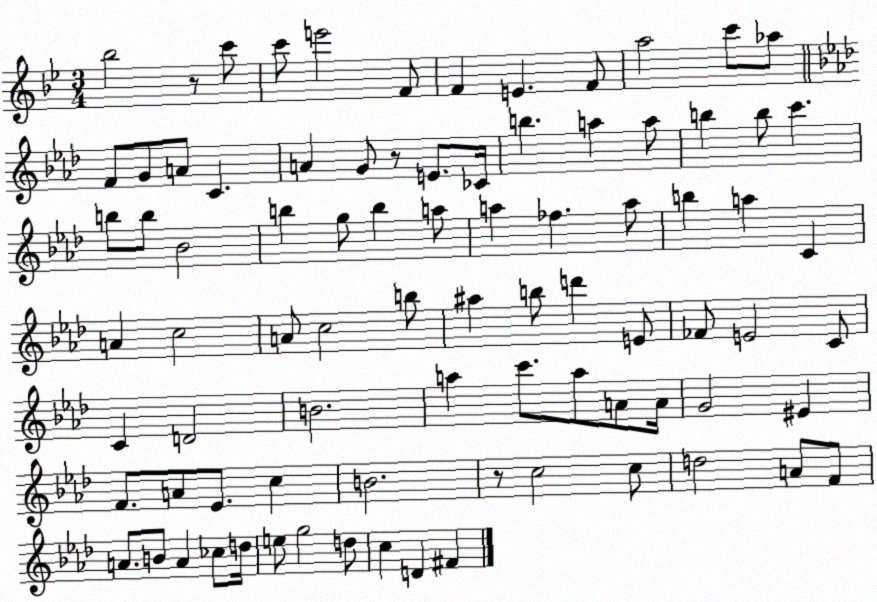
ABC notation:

X:1
T:
M:3/4
L:1/8
K:Bb
b4 z c' | c' =e'4 F | F2 =E3 F | a4 c' _a ||
K:Ab
F G =A C3 | =A2 G z =E3/2 _C/2 | =b3 =a2 =a | =b2 =b c'3 |
=b =b _B4 | =b2 g =b2 =a | =a2 _f3 =a | =b2 =a2 C2 |
=A2 c4 | =A c4 =b | ^a2 =b =d'2 =E | _F =E4 C |
C2 =D4 | =B6 | =a2 c'3/2 =a =A =A/2 | G4 ^E2 |
F3/2 =A E3/2 c2 | =B6 | z c4 c | =d4 =A F |
=A3/2 =B =A2 _c =d/2 | =e g4 =d | c2 =D2 ^F2 |]